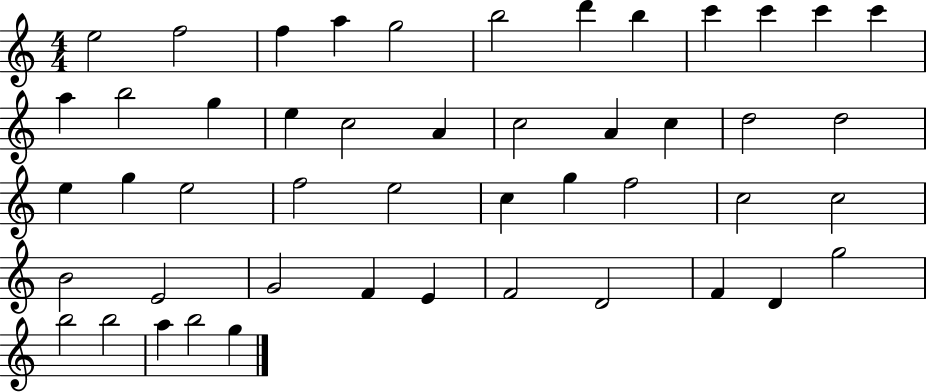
E5/h F5/h F5/q A5/q G5/h B5/h D6/q B5/q C6/q C6/q C6/q C6/q A5/q B5/h G5/q E5/q C5/h A4/q C5/h A4/q C5/q D5/h D5/h E5/q G5/q E5/h F5/h E5/h C5/q G5/q F5/h C5/h C5/h B4/h E4/h G4/h F4/q E4/q F4/h D4/h F4/q D4/q G5/h B5/h B5/h A5/q B5/h G5/q